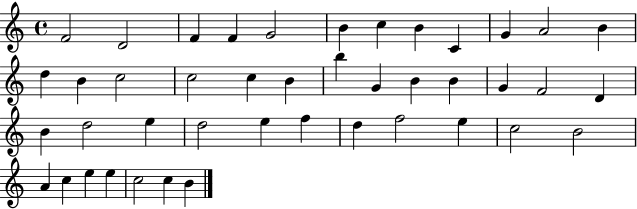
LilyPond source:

{
  \clef treble
  \time 4/4
  \defaultTimeSignature
  \key c \major
  f'2 d'2 | f'4 f'4 g'2 | b'4 c''4 b'4 c'4 | g'4 a'2 b'4 | \break d''4 b'4 c''2 | c''2 c''4 b'4 | b''4 g'4 b'4 b'4 | g'4 f'2 d'4 | \break b'4 d''2 e''4 | d''2 e''4 f''4 | d''4 f''2 e''4 | c''2 b'2 | \break a'4 c''4 e''4 e''4 | c''2 c''4 b'4 | \bar "|."
}